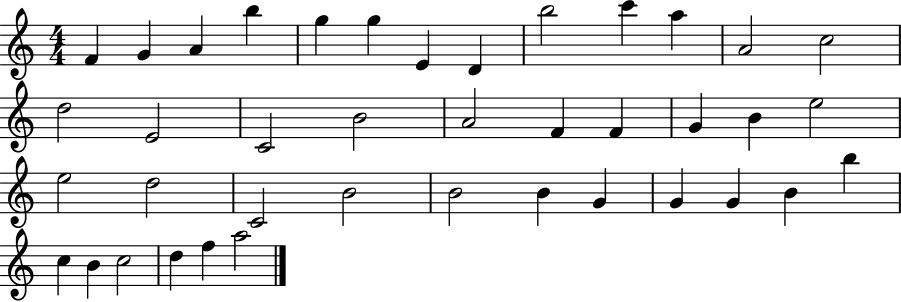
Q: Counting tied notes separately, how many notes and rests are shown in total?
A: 40